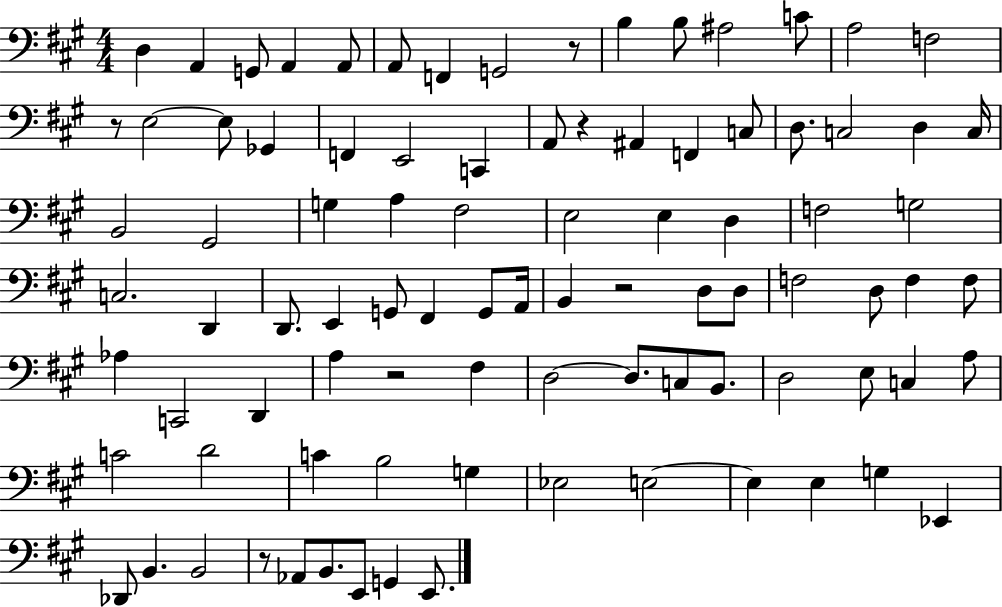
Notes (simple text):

D3/q A2/q G2/e A2/q A2/e A2/e F2/q G2/h R/e B3/q B3/e A#3/h C4/e A3/h F3/h R/e E3/h E3/e Gb2/q F2/q E2/h C2/q A2/e R/q A#2/q F2/q C3/e D3/e. C3/h D3/q C3/s B2/h G#2/h G3/q A3/q F#3/h E3/h E3/q D3/q F3/h G3/h C3/h. D2/q D2/e. E2/q G2/e F#2/q G2/e A2/s B2/q R/h D3/e D3/e F3/h D3/e F3/q F3/e Ab3/q C2/h D2/q A3/q R/h F#3/q D3/h D3/e. C3/e B2/e. D3/h E3/e C3/q A3/e C4/h D4/h C4/q B3/h G3/q Eb3/h E3/h E3/q E3/q G3/q Eb2/q Db2/e B2/q. B2/h R/e Ab2/e B2/e. E2/e G2/q E2/e.